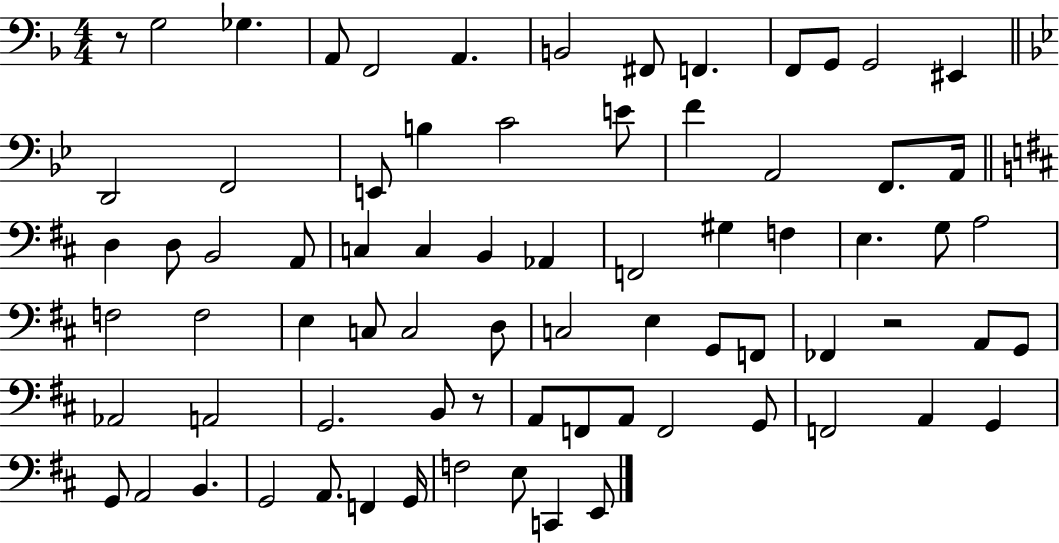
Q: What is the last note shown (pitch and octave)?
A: E2